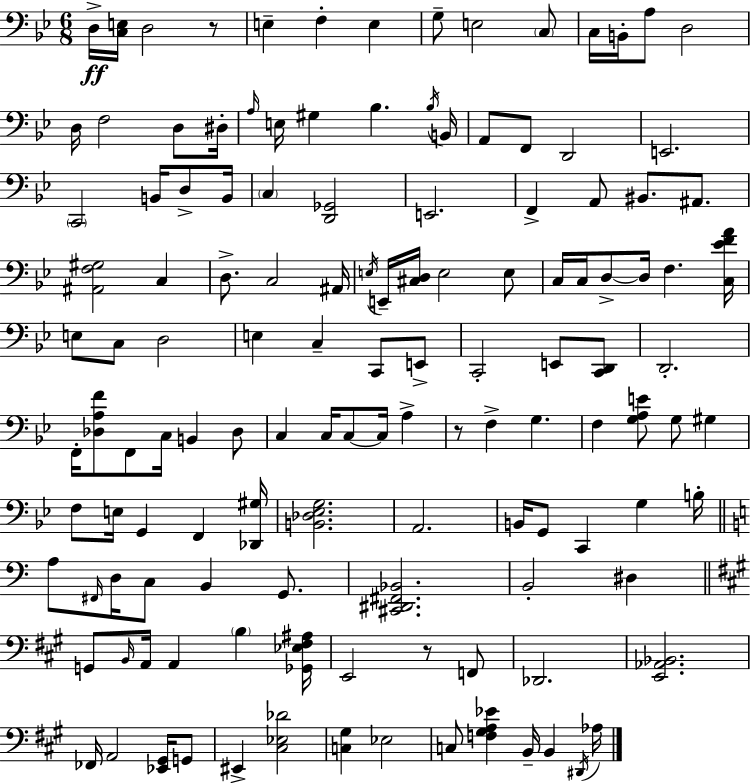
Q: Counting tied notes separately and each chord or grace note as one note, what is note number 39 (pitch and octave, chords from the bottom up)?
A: [A#2,F3,G#3]